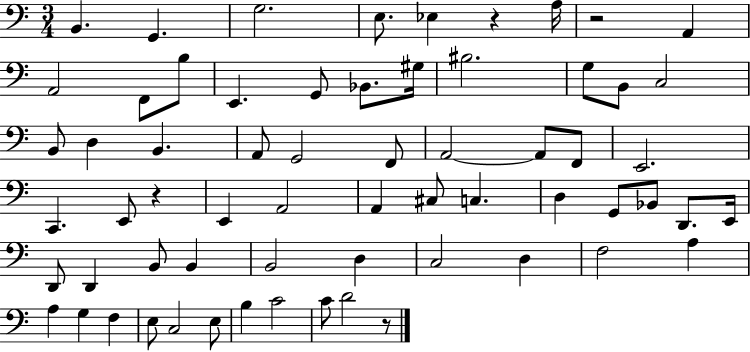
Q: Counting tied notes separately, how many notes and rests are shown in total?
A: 64